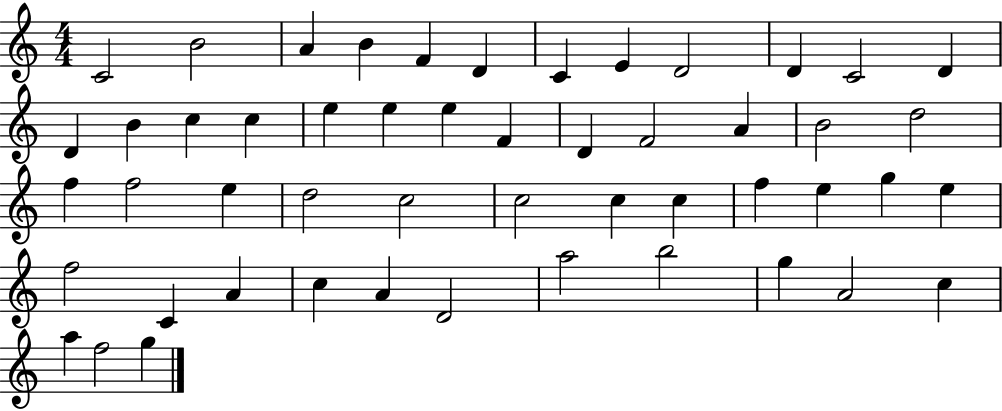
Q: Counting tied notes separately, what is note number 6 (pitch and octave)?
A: D4